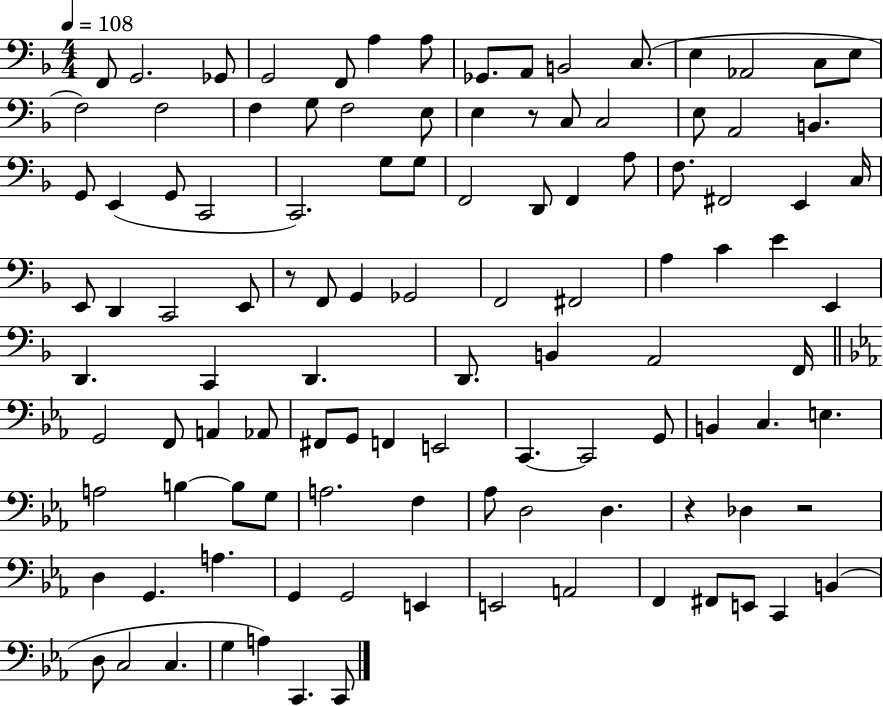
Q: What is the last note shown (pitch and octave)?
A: C2